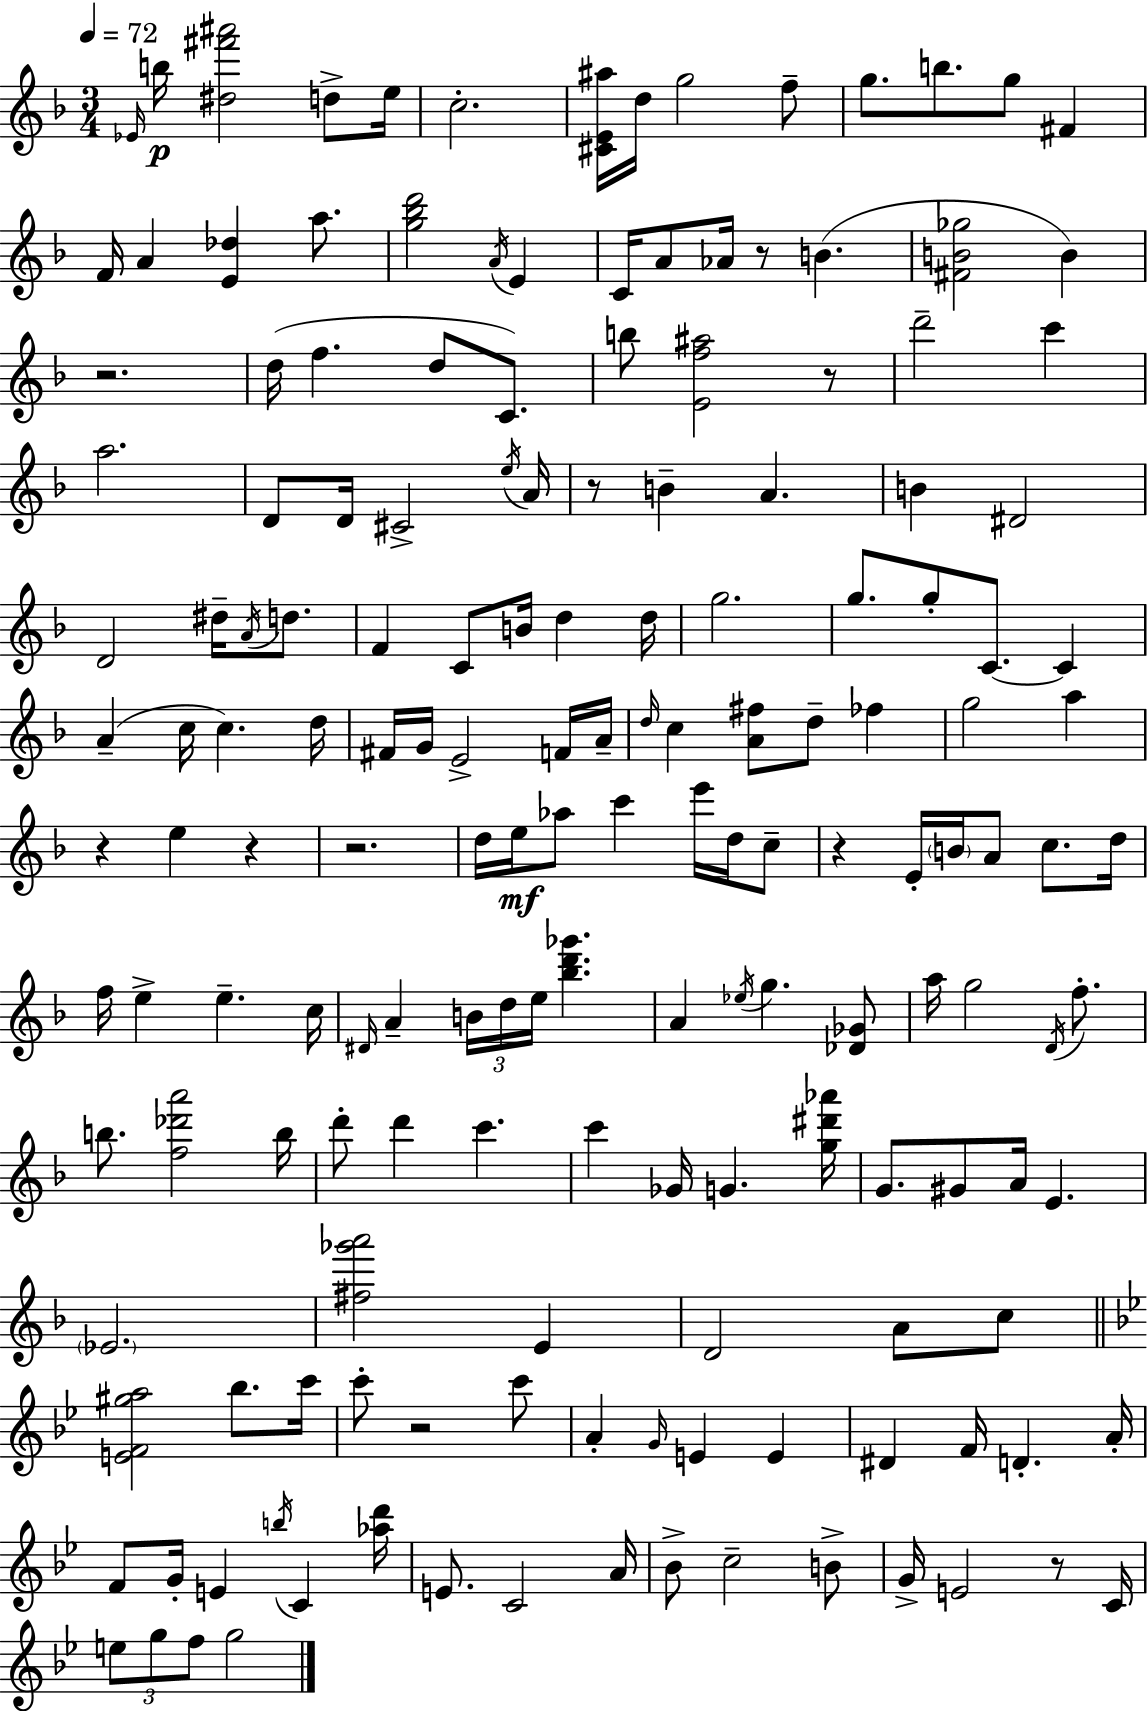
{
  \clef treble
  \numericTimeSignature
  \time 3/4
  \key f \major
  \tempo 4 = 72
  \grace { ees'16 }\p b''16 <dis'' fis''' ais'''>2 d''8-> e''16 | c''2.-. | <cis' e' ais''>16 d''16 g''2 f''8-- | g''8. b''8. g''8 fis'4 | \break f'16 a'4 <e' des''>4 a''8. | <g'' bes'' d'''>2 \acciaccatura { a'16 } e'4 | c'16 a'8 aes'16 r8 b'4.( | <fis' b' ges''>2 b'4) | \break r2. | d''16( f''4. d''8 c'8.) | b''8 <e' f'' ais''>2 r8 | d'''2-- c'''4 | \break a''2. | d'8 d'16 cis'2-> \acciaccatura { e''16 } a'16 | r8 b'4-- a'4. | b'4 dis'2 | \break d'2 dis''16-- \acciaccatura { a'16 } d''8. | f'4 c'8 b'16 d''4 d''16 | g''2. | g''8. g''8-. c'8.~ c'4 | \break a'4--( c''16 c''4.) d''16 | fis'16 g'16 e'2-> f'16 a'16-- | \grace { d''16 } c''4 <a' fis''>8 d''8-- fes''4 | g''2 a''4 | \break r4 e''4 r4 | r2. | d''16 e''16\mf aes''8 c'''4 e'''16 d''16 c''8-- | r4 e'16-. \parenthesize b'16 a'8 c''8. d''16 | \break f''16 e''4-> e''4.-- c''16 | \grace { dis'16 } a'4-- \tuplet 3/2 { b'16 d''16 e''16 } <bes'' d''' ges'''>4. | a'4 \acciaccatura { ees''16 } g''4. <des' ges'>8 | a''16 g''2 \acciaccatura { d'16 } f''8.-. | \break b''8. <f'' des''' a'''>2 b''16 | d'''8-. d'''4 c'''4. | c'''4 ges'16 g'4. <g'' dis''' aes'''>16 | g'8. gis'8 a'16 e'4. | \break \parenthesize ees'2. | <fis'' ges''' a'''>2 e'4 | d'2 a'8 c''8 | \bar "||" \break \key g \minor <e' f' gis'' a''>2 bes''8. c'''16 | c'''8-. r2 c'''8 | a'4-. \grace { g'16 } e'4 e'4 | dis'4 f'16 d'4.-. a'16-. | \break f'8 g'16-. e'4 \acciaccatura { b''16 } c'4 <aes'' d'''>16 | e'8. c'2 a'16 | bes'8-> c''2-- b'8-> | g'16-> e'2 r8 c'16 | \break \tuplet 3/2 { e''8 g''8 f''8 } g''2 | \bar "|."
}